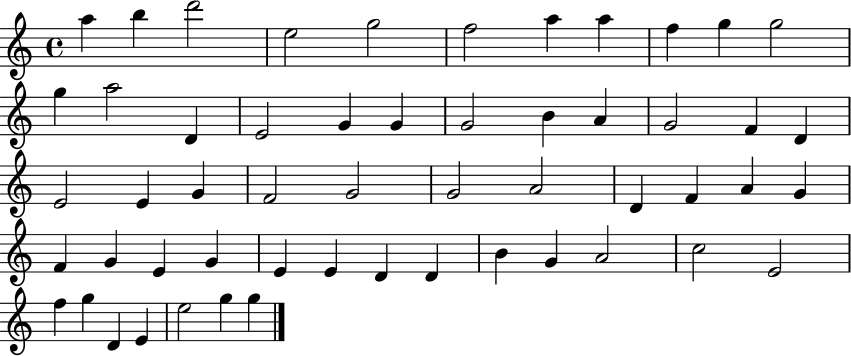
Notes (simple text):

A5/q B5/q D6/h E5/h G5/h F5/h A5/q A5/q F5/q G5/q G5/h G5/q A5/h D4/q E4/h G4/q G4/q G4/h B4/q A4/q G4/h F4/q D4/q E4/h E4/q G4/q F4/h G4/h G4/h A4/h D4/q F4/q A4/q G4/q F4/q G4/q E4/q G4/q E4/q E4/q D4/q D4/q B4/q G4/q A4/h C5/h E4/h F5/q G5/q D4/q E4/q E5/h G5/q G5/q